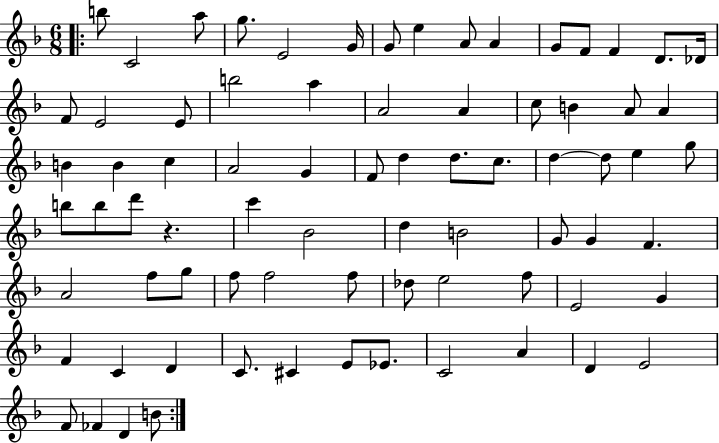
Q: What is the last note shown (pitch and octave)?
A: B4